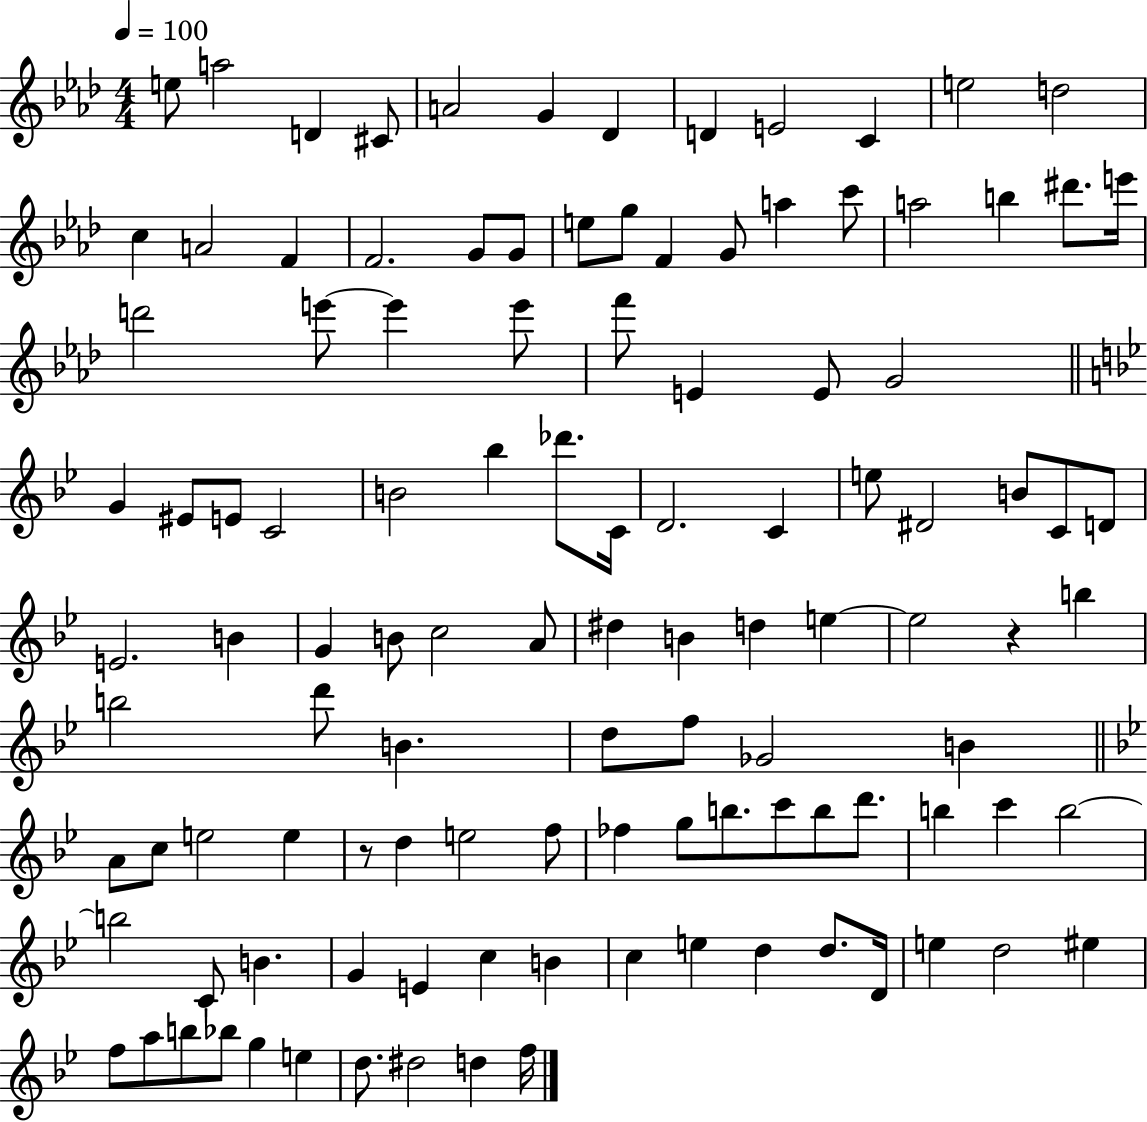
E5/e A5/h D4/q C#4/e A4/h G4/q Db4/q D4/q E4/h C4/q E5/h D5/h C5/q A4/h F4/q F4/h. G4/e G4/e E5/e G5/e F4/q G4/e A5/q C6/e A5/h B5/q D#6/e. E6/s D6/h E6/e E6/q E6/e F6/e E4/q E4/e G4/h G4/q E#4/e E4/e C4/h B4/h Bb5/q Db6/e. C4/s D4/h. C4/q E5/e D#4/h B4/e C4/e D4/e E4/h. B4/q G4/q B4/e C5/h A4/e D#5/q B4/q D5/q E5/q E5/h R/q B5/q B5/h D6/e B4/q. D5/e F5/e Gb4/h B4/q A4/e C5/e E5/h E5/q R/e D5/q E5/h F5/e Fb5/q G5/e B5/e. C6/e B5/e D6/e. B5/q C6/q B5/h B5/h C4/e B4/q. G4/q E4/q C5/q B4/q C5/q E5/q D5/q D5/e. D4/s E5/q D5/h E#5/q F5/e A5/e B5/e Bb5/e G5/q E5/q D5/e. D#5/h D5/q F5/s